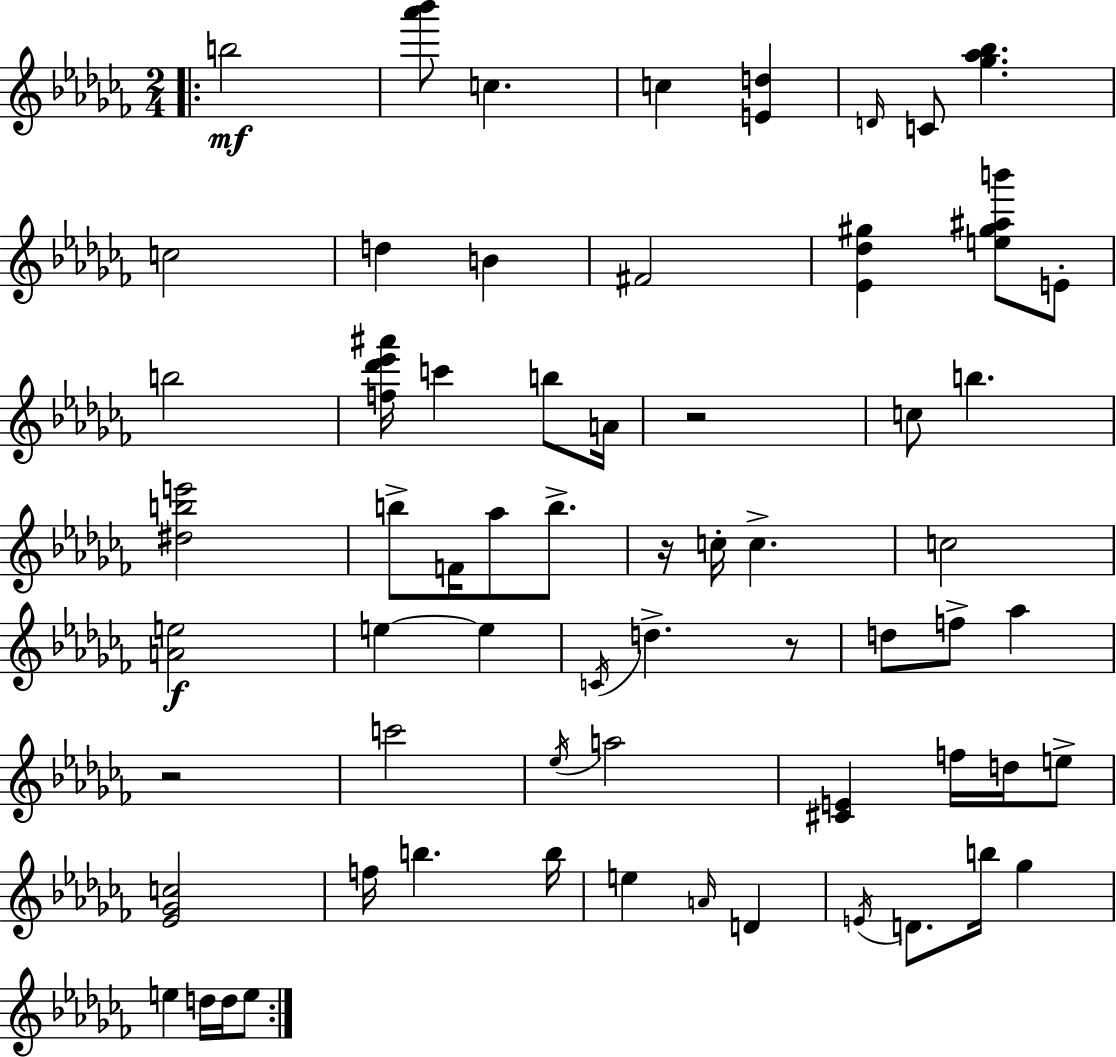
{
  \clef treble
  \numericTimeSignature
  \time 2/4
  \key aes \minor
  \repeat volta 2 { \bar ".|:" b''2\mf | <aes''' bes'''>8 c''4. | c''4 <e' d''>4 | \grace { d'16 } c'8 <ges'' aes'' bes''>4. | \break c''2 | d''4 b'4 | fis'2 | <ees' des'' gis''>4 <e'' gis'' ais'' b'''>8 e'8-. | \break b''2 | <f'' des''' ees''' ais'''>16 c'''4 b''8 a'16 | r2 | c''8 b''4. | \break <dis'' b'' e'''>2 | b''8-> f'16 aes''8 b''8.-> | r16 c''16-. c''4.-> | c''2 | \break <a' e''>2\f | e''4~ e''4 | \acciaccatura { c'16 } d''4.-> r8 | d''8 f''8-> aes''4 | \break r2 | c'''2 | \acciaccatura { ees''16 } a''2 | <cis' e'>4 f''16 d''16 e''8-> | \break <ees' ges' c''>2 | f''16 b''4. b''16 | e''4 \grace { a'16 } d'4 | \acciaccatura { e'16 } d'8. b''16 ges''4 | \break e''4 d''16 d''16 e''8 | }
}